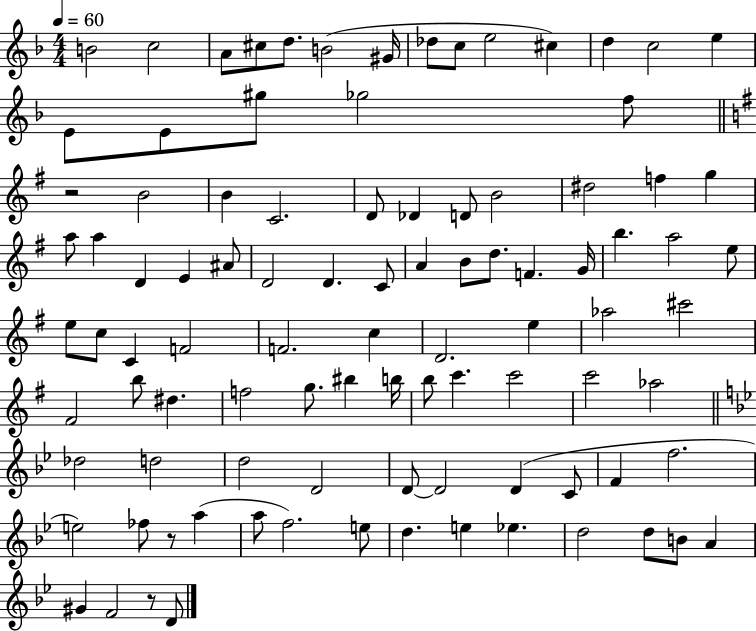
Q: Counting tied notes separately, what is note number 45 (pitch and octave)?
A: E5